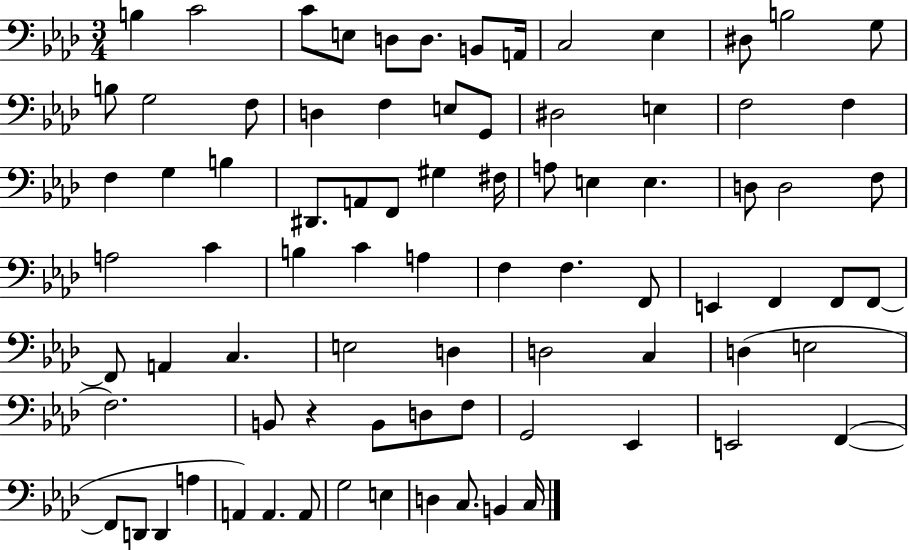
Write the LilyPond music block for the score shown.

{
  \clef bass
  \numericTimeSignature
  \time 3/4
  \key aes \major
  b4 c'2 | c'8 e8 d8 d8. b,8 a,16 | c2 ees4 | dis8 b2 g8 | \break b8 g2 f8 | d4 f4 e8 g,8 | dis2 e4 | f2 f4 | \break f4 g4 b4 | dis,8. a,8 f,8 gis4 fis16 | a8 e4 e4. | d8 d2 f8 | \break a2 c'4 | b4 c'4 a4 | f4 f4. f,8 | e,4 f,4 f,8 f,8~ | \break f,8 a,4 c4. | e2 d4 | d2 c4 | d4( e2 | \break f2.) | b,8 r4 b,8 d8 f8 | g,2 ees,4 | e,2 f,4~( | \break f,8 d,8 d,4 a4 | a,4) a,4. a,8 | g2 e4 | d4 c8. b,4 c16 | \break \bar "|."
}